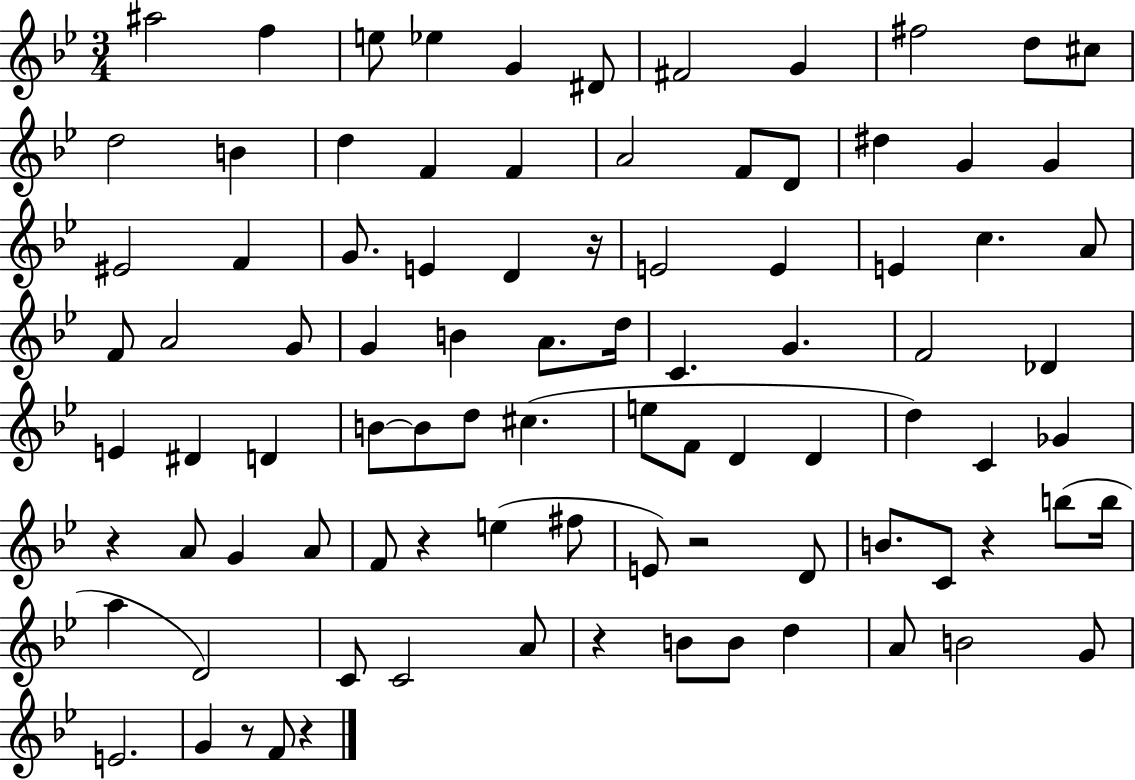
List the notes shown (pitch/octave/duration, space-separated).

A#5/h F5/q E5/e Eb5/q G4/q D#4/e F#4/h G4/q F#5/h D5/e C#5/e D5/h B4/q D5/q F4/q F4/q A4/h F4/e D4/e D#5/q G4/q G4/q E#4/h F4/q G4/e. E4/q D4/q R/s E4/h E4/q E4/q C5/q. A4/e F4/e A4/h G4/e G4/q B4/q A4/e. D5/s C4/q. G4/q. F4/h Db4/q E4/q D#4/q D4/q B4/e B4/e D5/e C#5/q. E5/e F4/e D4/q D4/q D5/q C4/q Gb4/q R/q A4/e G4/q A4/e F4/e R/q E5/q F#5/e E4/e R/h D4/e B4/e. C4/e R/q B5/e B5/s A5/q D4/h C4/e C4/h A4/e R/q B4/e B4/e D5/q A4/e B4/h G4/e E4/h. G4/q R/e F4/e R/q